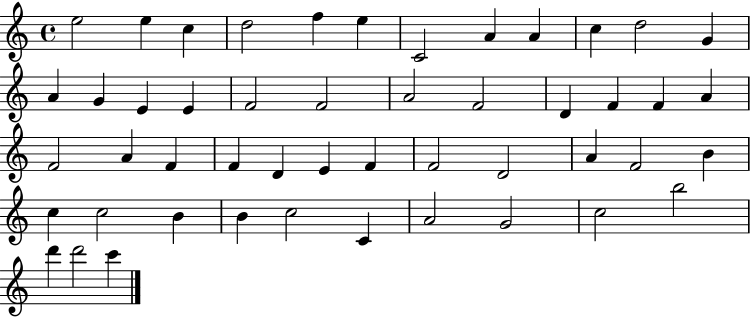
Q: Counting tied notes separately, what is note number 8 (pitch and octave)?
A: A4